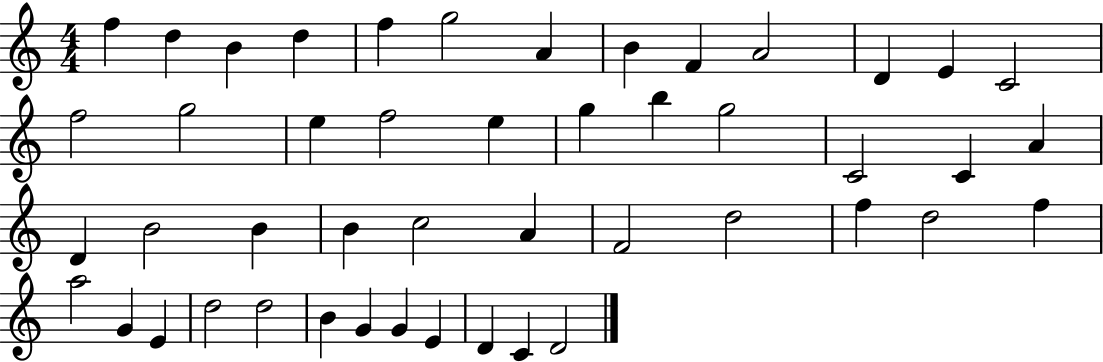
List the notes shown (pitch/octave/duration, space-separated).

F5/q D5/q B4/q D5/q F5/q G5/h A4/q B4/q F4/q A4/h D4/q E4/q C4/h F5/h G5/h E5/q F5/h E5/q G5/q B5/q G5/h C4/h C4/q A4/q D4/q B4/h B4/q B4/q C5/h A4/q F4/h D5/h F5/q D5/h F5/q A5/h G4/q E4/q D5/h D5/h B4/q G4/q G4/q E4/q D4/q C4/q D4/h